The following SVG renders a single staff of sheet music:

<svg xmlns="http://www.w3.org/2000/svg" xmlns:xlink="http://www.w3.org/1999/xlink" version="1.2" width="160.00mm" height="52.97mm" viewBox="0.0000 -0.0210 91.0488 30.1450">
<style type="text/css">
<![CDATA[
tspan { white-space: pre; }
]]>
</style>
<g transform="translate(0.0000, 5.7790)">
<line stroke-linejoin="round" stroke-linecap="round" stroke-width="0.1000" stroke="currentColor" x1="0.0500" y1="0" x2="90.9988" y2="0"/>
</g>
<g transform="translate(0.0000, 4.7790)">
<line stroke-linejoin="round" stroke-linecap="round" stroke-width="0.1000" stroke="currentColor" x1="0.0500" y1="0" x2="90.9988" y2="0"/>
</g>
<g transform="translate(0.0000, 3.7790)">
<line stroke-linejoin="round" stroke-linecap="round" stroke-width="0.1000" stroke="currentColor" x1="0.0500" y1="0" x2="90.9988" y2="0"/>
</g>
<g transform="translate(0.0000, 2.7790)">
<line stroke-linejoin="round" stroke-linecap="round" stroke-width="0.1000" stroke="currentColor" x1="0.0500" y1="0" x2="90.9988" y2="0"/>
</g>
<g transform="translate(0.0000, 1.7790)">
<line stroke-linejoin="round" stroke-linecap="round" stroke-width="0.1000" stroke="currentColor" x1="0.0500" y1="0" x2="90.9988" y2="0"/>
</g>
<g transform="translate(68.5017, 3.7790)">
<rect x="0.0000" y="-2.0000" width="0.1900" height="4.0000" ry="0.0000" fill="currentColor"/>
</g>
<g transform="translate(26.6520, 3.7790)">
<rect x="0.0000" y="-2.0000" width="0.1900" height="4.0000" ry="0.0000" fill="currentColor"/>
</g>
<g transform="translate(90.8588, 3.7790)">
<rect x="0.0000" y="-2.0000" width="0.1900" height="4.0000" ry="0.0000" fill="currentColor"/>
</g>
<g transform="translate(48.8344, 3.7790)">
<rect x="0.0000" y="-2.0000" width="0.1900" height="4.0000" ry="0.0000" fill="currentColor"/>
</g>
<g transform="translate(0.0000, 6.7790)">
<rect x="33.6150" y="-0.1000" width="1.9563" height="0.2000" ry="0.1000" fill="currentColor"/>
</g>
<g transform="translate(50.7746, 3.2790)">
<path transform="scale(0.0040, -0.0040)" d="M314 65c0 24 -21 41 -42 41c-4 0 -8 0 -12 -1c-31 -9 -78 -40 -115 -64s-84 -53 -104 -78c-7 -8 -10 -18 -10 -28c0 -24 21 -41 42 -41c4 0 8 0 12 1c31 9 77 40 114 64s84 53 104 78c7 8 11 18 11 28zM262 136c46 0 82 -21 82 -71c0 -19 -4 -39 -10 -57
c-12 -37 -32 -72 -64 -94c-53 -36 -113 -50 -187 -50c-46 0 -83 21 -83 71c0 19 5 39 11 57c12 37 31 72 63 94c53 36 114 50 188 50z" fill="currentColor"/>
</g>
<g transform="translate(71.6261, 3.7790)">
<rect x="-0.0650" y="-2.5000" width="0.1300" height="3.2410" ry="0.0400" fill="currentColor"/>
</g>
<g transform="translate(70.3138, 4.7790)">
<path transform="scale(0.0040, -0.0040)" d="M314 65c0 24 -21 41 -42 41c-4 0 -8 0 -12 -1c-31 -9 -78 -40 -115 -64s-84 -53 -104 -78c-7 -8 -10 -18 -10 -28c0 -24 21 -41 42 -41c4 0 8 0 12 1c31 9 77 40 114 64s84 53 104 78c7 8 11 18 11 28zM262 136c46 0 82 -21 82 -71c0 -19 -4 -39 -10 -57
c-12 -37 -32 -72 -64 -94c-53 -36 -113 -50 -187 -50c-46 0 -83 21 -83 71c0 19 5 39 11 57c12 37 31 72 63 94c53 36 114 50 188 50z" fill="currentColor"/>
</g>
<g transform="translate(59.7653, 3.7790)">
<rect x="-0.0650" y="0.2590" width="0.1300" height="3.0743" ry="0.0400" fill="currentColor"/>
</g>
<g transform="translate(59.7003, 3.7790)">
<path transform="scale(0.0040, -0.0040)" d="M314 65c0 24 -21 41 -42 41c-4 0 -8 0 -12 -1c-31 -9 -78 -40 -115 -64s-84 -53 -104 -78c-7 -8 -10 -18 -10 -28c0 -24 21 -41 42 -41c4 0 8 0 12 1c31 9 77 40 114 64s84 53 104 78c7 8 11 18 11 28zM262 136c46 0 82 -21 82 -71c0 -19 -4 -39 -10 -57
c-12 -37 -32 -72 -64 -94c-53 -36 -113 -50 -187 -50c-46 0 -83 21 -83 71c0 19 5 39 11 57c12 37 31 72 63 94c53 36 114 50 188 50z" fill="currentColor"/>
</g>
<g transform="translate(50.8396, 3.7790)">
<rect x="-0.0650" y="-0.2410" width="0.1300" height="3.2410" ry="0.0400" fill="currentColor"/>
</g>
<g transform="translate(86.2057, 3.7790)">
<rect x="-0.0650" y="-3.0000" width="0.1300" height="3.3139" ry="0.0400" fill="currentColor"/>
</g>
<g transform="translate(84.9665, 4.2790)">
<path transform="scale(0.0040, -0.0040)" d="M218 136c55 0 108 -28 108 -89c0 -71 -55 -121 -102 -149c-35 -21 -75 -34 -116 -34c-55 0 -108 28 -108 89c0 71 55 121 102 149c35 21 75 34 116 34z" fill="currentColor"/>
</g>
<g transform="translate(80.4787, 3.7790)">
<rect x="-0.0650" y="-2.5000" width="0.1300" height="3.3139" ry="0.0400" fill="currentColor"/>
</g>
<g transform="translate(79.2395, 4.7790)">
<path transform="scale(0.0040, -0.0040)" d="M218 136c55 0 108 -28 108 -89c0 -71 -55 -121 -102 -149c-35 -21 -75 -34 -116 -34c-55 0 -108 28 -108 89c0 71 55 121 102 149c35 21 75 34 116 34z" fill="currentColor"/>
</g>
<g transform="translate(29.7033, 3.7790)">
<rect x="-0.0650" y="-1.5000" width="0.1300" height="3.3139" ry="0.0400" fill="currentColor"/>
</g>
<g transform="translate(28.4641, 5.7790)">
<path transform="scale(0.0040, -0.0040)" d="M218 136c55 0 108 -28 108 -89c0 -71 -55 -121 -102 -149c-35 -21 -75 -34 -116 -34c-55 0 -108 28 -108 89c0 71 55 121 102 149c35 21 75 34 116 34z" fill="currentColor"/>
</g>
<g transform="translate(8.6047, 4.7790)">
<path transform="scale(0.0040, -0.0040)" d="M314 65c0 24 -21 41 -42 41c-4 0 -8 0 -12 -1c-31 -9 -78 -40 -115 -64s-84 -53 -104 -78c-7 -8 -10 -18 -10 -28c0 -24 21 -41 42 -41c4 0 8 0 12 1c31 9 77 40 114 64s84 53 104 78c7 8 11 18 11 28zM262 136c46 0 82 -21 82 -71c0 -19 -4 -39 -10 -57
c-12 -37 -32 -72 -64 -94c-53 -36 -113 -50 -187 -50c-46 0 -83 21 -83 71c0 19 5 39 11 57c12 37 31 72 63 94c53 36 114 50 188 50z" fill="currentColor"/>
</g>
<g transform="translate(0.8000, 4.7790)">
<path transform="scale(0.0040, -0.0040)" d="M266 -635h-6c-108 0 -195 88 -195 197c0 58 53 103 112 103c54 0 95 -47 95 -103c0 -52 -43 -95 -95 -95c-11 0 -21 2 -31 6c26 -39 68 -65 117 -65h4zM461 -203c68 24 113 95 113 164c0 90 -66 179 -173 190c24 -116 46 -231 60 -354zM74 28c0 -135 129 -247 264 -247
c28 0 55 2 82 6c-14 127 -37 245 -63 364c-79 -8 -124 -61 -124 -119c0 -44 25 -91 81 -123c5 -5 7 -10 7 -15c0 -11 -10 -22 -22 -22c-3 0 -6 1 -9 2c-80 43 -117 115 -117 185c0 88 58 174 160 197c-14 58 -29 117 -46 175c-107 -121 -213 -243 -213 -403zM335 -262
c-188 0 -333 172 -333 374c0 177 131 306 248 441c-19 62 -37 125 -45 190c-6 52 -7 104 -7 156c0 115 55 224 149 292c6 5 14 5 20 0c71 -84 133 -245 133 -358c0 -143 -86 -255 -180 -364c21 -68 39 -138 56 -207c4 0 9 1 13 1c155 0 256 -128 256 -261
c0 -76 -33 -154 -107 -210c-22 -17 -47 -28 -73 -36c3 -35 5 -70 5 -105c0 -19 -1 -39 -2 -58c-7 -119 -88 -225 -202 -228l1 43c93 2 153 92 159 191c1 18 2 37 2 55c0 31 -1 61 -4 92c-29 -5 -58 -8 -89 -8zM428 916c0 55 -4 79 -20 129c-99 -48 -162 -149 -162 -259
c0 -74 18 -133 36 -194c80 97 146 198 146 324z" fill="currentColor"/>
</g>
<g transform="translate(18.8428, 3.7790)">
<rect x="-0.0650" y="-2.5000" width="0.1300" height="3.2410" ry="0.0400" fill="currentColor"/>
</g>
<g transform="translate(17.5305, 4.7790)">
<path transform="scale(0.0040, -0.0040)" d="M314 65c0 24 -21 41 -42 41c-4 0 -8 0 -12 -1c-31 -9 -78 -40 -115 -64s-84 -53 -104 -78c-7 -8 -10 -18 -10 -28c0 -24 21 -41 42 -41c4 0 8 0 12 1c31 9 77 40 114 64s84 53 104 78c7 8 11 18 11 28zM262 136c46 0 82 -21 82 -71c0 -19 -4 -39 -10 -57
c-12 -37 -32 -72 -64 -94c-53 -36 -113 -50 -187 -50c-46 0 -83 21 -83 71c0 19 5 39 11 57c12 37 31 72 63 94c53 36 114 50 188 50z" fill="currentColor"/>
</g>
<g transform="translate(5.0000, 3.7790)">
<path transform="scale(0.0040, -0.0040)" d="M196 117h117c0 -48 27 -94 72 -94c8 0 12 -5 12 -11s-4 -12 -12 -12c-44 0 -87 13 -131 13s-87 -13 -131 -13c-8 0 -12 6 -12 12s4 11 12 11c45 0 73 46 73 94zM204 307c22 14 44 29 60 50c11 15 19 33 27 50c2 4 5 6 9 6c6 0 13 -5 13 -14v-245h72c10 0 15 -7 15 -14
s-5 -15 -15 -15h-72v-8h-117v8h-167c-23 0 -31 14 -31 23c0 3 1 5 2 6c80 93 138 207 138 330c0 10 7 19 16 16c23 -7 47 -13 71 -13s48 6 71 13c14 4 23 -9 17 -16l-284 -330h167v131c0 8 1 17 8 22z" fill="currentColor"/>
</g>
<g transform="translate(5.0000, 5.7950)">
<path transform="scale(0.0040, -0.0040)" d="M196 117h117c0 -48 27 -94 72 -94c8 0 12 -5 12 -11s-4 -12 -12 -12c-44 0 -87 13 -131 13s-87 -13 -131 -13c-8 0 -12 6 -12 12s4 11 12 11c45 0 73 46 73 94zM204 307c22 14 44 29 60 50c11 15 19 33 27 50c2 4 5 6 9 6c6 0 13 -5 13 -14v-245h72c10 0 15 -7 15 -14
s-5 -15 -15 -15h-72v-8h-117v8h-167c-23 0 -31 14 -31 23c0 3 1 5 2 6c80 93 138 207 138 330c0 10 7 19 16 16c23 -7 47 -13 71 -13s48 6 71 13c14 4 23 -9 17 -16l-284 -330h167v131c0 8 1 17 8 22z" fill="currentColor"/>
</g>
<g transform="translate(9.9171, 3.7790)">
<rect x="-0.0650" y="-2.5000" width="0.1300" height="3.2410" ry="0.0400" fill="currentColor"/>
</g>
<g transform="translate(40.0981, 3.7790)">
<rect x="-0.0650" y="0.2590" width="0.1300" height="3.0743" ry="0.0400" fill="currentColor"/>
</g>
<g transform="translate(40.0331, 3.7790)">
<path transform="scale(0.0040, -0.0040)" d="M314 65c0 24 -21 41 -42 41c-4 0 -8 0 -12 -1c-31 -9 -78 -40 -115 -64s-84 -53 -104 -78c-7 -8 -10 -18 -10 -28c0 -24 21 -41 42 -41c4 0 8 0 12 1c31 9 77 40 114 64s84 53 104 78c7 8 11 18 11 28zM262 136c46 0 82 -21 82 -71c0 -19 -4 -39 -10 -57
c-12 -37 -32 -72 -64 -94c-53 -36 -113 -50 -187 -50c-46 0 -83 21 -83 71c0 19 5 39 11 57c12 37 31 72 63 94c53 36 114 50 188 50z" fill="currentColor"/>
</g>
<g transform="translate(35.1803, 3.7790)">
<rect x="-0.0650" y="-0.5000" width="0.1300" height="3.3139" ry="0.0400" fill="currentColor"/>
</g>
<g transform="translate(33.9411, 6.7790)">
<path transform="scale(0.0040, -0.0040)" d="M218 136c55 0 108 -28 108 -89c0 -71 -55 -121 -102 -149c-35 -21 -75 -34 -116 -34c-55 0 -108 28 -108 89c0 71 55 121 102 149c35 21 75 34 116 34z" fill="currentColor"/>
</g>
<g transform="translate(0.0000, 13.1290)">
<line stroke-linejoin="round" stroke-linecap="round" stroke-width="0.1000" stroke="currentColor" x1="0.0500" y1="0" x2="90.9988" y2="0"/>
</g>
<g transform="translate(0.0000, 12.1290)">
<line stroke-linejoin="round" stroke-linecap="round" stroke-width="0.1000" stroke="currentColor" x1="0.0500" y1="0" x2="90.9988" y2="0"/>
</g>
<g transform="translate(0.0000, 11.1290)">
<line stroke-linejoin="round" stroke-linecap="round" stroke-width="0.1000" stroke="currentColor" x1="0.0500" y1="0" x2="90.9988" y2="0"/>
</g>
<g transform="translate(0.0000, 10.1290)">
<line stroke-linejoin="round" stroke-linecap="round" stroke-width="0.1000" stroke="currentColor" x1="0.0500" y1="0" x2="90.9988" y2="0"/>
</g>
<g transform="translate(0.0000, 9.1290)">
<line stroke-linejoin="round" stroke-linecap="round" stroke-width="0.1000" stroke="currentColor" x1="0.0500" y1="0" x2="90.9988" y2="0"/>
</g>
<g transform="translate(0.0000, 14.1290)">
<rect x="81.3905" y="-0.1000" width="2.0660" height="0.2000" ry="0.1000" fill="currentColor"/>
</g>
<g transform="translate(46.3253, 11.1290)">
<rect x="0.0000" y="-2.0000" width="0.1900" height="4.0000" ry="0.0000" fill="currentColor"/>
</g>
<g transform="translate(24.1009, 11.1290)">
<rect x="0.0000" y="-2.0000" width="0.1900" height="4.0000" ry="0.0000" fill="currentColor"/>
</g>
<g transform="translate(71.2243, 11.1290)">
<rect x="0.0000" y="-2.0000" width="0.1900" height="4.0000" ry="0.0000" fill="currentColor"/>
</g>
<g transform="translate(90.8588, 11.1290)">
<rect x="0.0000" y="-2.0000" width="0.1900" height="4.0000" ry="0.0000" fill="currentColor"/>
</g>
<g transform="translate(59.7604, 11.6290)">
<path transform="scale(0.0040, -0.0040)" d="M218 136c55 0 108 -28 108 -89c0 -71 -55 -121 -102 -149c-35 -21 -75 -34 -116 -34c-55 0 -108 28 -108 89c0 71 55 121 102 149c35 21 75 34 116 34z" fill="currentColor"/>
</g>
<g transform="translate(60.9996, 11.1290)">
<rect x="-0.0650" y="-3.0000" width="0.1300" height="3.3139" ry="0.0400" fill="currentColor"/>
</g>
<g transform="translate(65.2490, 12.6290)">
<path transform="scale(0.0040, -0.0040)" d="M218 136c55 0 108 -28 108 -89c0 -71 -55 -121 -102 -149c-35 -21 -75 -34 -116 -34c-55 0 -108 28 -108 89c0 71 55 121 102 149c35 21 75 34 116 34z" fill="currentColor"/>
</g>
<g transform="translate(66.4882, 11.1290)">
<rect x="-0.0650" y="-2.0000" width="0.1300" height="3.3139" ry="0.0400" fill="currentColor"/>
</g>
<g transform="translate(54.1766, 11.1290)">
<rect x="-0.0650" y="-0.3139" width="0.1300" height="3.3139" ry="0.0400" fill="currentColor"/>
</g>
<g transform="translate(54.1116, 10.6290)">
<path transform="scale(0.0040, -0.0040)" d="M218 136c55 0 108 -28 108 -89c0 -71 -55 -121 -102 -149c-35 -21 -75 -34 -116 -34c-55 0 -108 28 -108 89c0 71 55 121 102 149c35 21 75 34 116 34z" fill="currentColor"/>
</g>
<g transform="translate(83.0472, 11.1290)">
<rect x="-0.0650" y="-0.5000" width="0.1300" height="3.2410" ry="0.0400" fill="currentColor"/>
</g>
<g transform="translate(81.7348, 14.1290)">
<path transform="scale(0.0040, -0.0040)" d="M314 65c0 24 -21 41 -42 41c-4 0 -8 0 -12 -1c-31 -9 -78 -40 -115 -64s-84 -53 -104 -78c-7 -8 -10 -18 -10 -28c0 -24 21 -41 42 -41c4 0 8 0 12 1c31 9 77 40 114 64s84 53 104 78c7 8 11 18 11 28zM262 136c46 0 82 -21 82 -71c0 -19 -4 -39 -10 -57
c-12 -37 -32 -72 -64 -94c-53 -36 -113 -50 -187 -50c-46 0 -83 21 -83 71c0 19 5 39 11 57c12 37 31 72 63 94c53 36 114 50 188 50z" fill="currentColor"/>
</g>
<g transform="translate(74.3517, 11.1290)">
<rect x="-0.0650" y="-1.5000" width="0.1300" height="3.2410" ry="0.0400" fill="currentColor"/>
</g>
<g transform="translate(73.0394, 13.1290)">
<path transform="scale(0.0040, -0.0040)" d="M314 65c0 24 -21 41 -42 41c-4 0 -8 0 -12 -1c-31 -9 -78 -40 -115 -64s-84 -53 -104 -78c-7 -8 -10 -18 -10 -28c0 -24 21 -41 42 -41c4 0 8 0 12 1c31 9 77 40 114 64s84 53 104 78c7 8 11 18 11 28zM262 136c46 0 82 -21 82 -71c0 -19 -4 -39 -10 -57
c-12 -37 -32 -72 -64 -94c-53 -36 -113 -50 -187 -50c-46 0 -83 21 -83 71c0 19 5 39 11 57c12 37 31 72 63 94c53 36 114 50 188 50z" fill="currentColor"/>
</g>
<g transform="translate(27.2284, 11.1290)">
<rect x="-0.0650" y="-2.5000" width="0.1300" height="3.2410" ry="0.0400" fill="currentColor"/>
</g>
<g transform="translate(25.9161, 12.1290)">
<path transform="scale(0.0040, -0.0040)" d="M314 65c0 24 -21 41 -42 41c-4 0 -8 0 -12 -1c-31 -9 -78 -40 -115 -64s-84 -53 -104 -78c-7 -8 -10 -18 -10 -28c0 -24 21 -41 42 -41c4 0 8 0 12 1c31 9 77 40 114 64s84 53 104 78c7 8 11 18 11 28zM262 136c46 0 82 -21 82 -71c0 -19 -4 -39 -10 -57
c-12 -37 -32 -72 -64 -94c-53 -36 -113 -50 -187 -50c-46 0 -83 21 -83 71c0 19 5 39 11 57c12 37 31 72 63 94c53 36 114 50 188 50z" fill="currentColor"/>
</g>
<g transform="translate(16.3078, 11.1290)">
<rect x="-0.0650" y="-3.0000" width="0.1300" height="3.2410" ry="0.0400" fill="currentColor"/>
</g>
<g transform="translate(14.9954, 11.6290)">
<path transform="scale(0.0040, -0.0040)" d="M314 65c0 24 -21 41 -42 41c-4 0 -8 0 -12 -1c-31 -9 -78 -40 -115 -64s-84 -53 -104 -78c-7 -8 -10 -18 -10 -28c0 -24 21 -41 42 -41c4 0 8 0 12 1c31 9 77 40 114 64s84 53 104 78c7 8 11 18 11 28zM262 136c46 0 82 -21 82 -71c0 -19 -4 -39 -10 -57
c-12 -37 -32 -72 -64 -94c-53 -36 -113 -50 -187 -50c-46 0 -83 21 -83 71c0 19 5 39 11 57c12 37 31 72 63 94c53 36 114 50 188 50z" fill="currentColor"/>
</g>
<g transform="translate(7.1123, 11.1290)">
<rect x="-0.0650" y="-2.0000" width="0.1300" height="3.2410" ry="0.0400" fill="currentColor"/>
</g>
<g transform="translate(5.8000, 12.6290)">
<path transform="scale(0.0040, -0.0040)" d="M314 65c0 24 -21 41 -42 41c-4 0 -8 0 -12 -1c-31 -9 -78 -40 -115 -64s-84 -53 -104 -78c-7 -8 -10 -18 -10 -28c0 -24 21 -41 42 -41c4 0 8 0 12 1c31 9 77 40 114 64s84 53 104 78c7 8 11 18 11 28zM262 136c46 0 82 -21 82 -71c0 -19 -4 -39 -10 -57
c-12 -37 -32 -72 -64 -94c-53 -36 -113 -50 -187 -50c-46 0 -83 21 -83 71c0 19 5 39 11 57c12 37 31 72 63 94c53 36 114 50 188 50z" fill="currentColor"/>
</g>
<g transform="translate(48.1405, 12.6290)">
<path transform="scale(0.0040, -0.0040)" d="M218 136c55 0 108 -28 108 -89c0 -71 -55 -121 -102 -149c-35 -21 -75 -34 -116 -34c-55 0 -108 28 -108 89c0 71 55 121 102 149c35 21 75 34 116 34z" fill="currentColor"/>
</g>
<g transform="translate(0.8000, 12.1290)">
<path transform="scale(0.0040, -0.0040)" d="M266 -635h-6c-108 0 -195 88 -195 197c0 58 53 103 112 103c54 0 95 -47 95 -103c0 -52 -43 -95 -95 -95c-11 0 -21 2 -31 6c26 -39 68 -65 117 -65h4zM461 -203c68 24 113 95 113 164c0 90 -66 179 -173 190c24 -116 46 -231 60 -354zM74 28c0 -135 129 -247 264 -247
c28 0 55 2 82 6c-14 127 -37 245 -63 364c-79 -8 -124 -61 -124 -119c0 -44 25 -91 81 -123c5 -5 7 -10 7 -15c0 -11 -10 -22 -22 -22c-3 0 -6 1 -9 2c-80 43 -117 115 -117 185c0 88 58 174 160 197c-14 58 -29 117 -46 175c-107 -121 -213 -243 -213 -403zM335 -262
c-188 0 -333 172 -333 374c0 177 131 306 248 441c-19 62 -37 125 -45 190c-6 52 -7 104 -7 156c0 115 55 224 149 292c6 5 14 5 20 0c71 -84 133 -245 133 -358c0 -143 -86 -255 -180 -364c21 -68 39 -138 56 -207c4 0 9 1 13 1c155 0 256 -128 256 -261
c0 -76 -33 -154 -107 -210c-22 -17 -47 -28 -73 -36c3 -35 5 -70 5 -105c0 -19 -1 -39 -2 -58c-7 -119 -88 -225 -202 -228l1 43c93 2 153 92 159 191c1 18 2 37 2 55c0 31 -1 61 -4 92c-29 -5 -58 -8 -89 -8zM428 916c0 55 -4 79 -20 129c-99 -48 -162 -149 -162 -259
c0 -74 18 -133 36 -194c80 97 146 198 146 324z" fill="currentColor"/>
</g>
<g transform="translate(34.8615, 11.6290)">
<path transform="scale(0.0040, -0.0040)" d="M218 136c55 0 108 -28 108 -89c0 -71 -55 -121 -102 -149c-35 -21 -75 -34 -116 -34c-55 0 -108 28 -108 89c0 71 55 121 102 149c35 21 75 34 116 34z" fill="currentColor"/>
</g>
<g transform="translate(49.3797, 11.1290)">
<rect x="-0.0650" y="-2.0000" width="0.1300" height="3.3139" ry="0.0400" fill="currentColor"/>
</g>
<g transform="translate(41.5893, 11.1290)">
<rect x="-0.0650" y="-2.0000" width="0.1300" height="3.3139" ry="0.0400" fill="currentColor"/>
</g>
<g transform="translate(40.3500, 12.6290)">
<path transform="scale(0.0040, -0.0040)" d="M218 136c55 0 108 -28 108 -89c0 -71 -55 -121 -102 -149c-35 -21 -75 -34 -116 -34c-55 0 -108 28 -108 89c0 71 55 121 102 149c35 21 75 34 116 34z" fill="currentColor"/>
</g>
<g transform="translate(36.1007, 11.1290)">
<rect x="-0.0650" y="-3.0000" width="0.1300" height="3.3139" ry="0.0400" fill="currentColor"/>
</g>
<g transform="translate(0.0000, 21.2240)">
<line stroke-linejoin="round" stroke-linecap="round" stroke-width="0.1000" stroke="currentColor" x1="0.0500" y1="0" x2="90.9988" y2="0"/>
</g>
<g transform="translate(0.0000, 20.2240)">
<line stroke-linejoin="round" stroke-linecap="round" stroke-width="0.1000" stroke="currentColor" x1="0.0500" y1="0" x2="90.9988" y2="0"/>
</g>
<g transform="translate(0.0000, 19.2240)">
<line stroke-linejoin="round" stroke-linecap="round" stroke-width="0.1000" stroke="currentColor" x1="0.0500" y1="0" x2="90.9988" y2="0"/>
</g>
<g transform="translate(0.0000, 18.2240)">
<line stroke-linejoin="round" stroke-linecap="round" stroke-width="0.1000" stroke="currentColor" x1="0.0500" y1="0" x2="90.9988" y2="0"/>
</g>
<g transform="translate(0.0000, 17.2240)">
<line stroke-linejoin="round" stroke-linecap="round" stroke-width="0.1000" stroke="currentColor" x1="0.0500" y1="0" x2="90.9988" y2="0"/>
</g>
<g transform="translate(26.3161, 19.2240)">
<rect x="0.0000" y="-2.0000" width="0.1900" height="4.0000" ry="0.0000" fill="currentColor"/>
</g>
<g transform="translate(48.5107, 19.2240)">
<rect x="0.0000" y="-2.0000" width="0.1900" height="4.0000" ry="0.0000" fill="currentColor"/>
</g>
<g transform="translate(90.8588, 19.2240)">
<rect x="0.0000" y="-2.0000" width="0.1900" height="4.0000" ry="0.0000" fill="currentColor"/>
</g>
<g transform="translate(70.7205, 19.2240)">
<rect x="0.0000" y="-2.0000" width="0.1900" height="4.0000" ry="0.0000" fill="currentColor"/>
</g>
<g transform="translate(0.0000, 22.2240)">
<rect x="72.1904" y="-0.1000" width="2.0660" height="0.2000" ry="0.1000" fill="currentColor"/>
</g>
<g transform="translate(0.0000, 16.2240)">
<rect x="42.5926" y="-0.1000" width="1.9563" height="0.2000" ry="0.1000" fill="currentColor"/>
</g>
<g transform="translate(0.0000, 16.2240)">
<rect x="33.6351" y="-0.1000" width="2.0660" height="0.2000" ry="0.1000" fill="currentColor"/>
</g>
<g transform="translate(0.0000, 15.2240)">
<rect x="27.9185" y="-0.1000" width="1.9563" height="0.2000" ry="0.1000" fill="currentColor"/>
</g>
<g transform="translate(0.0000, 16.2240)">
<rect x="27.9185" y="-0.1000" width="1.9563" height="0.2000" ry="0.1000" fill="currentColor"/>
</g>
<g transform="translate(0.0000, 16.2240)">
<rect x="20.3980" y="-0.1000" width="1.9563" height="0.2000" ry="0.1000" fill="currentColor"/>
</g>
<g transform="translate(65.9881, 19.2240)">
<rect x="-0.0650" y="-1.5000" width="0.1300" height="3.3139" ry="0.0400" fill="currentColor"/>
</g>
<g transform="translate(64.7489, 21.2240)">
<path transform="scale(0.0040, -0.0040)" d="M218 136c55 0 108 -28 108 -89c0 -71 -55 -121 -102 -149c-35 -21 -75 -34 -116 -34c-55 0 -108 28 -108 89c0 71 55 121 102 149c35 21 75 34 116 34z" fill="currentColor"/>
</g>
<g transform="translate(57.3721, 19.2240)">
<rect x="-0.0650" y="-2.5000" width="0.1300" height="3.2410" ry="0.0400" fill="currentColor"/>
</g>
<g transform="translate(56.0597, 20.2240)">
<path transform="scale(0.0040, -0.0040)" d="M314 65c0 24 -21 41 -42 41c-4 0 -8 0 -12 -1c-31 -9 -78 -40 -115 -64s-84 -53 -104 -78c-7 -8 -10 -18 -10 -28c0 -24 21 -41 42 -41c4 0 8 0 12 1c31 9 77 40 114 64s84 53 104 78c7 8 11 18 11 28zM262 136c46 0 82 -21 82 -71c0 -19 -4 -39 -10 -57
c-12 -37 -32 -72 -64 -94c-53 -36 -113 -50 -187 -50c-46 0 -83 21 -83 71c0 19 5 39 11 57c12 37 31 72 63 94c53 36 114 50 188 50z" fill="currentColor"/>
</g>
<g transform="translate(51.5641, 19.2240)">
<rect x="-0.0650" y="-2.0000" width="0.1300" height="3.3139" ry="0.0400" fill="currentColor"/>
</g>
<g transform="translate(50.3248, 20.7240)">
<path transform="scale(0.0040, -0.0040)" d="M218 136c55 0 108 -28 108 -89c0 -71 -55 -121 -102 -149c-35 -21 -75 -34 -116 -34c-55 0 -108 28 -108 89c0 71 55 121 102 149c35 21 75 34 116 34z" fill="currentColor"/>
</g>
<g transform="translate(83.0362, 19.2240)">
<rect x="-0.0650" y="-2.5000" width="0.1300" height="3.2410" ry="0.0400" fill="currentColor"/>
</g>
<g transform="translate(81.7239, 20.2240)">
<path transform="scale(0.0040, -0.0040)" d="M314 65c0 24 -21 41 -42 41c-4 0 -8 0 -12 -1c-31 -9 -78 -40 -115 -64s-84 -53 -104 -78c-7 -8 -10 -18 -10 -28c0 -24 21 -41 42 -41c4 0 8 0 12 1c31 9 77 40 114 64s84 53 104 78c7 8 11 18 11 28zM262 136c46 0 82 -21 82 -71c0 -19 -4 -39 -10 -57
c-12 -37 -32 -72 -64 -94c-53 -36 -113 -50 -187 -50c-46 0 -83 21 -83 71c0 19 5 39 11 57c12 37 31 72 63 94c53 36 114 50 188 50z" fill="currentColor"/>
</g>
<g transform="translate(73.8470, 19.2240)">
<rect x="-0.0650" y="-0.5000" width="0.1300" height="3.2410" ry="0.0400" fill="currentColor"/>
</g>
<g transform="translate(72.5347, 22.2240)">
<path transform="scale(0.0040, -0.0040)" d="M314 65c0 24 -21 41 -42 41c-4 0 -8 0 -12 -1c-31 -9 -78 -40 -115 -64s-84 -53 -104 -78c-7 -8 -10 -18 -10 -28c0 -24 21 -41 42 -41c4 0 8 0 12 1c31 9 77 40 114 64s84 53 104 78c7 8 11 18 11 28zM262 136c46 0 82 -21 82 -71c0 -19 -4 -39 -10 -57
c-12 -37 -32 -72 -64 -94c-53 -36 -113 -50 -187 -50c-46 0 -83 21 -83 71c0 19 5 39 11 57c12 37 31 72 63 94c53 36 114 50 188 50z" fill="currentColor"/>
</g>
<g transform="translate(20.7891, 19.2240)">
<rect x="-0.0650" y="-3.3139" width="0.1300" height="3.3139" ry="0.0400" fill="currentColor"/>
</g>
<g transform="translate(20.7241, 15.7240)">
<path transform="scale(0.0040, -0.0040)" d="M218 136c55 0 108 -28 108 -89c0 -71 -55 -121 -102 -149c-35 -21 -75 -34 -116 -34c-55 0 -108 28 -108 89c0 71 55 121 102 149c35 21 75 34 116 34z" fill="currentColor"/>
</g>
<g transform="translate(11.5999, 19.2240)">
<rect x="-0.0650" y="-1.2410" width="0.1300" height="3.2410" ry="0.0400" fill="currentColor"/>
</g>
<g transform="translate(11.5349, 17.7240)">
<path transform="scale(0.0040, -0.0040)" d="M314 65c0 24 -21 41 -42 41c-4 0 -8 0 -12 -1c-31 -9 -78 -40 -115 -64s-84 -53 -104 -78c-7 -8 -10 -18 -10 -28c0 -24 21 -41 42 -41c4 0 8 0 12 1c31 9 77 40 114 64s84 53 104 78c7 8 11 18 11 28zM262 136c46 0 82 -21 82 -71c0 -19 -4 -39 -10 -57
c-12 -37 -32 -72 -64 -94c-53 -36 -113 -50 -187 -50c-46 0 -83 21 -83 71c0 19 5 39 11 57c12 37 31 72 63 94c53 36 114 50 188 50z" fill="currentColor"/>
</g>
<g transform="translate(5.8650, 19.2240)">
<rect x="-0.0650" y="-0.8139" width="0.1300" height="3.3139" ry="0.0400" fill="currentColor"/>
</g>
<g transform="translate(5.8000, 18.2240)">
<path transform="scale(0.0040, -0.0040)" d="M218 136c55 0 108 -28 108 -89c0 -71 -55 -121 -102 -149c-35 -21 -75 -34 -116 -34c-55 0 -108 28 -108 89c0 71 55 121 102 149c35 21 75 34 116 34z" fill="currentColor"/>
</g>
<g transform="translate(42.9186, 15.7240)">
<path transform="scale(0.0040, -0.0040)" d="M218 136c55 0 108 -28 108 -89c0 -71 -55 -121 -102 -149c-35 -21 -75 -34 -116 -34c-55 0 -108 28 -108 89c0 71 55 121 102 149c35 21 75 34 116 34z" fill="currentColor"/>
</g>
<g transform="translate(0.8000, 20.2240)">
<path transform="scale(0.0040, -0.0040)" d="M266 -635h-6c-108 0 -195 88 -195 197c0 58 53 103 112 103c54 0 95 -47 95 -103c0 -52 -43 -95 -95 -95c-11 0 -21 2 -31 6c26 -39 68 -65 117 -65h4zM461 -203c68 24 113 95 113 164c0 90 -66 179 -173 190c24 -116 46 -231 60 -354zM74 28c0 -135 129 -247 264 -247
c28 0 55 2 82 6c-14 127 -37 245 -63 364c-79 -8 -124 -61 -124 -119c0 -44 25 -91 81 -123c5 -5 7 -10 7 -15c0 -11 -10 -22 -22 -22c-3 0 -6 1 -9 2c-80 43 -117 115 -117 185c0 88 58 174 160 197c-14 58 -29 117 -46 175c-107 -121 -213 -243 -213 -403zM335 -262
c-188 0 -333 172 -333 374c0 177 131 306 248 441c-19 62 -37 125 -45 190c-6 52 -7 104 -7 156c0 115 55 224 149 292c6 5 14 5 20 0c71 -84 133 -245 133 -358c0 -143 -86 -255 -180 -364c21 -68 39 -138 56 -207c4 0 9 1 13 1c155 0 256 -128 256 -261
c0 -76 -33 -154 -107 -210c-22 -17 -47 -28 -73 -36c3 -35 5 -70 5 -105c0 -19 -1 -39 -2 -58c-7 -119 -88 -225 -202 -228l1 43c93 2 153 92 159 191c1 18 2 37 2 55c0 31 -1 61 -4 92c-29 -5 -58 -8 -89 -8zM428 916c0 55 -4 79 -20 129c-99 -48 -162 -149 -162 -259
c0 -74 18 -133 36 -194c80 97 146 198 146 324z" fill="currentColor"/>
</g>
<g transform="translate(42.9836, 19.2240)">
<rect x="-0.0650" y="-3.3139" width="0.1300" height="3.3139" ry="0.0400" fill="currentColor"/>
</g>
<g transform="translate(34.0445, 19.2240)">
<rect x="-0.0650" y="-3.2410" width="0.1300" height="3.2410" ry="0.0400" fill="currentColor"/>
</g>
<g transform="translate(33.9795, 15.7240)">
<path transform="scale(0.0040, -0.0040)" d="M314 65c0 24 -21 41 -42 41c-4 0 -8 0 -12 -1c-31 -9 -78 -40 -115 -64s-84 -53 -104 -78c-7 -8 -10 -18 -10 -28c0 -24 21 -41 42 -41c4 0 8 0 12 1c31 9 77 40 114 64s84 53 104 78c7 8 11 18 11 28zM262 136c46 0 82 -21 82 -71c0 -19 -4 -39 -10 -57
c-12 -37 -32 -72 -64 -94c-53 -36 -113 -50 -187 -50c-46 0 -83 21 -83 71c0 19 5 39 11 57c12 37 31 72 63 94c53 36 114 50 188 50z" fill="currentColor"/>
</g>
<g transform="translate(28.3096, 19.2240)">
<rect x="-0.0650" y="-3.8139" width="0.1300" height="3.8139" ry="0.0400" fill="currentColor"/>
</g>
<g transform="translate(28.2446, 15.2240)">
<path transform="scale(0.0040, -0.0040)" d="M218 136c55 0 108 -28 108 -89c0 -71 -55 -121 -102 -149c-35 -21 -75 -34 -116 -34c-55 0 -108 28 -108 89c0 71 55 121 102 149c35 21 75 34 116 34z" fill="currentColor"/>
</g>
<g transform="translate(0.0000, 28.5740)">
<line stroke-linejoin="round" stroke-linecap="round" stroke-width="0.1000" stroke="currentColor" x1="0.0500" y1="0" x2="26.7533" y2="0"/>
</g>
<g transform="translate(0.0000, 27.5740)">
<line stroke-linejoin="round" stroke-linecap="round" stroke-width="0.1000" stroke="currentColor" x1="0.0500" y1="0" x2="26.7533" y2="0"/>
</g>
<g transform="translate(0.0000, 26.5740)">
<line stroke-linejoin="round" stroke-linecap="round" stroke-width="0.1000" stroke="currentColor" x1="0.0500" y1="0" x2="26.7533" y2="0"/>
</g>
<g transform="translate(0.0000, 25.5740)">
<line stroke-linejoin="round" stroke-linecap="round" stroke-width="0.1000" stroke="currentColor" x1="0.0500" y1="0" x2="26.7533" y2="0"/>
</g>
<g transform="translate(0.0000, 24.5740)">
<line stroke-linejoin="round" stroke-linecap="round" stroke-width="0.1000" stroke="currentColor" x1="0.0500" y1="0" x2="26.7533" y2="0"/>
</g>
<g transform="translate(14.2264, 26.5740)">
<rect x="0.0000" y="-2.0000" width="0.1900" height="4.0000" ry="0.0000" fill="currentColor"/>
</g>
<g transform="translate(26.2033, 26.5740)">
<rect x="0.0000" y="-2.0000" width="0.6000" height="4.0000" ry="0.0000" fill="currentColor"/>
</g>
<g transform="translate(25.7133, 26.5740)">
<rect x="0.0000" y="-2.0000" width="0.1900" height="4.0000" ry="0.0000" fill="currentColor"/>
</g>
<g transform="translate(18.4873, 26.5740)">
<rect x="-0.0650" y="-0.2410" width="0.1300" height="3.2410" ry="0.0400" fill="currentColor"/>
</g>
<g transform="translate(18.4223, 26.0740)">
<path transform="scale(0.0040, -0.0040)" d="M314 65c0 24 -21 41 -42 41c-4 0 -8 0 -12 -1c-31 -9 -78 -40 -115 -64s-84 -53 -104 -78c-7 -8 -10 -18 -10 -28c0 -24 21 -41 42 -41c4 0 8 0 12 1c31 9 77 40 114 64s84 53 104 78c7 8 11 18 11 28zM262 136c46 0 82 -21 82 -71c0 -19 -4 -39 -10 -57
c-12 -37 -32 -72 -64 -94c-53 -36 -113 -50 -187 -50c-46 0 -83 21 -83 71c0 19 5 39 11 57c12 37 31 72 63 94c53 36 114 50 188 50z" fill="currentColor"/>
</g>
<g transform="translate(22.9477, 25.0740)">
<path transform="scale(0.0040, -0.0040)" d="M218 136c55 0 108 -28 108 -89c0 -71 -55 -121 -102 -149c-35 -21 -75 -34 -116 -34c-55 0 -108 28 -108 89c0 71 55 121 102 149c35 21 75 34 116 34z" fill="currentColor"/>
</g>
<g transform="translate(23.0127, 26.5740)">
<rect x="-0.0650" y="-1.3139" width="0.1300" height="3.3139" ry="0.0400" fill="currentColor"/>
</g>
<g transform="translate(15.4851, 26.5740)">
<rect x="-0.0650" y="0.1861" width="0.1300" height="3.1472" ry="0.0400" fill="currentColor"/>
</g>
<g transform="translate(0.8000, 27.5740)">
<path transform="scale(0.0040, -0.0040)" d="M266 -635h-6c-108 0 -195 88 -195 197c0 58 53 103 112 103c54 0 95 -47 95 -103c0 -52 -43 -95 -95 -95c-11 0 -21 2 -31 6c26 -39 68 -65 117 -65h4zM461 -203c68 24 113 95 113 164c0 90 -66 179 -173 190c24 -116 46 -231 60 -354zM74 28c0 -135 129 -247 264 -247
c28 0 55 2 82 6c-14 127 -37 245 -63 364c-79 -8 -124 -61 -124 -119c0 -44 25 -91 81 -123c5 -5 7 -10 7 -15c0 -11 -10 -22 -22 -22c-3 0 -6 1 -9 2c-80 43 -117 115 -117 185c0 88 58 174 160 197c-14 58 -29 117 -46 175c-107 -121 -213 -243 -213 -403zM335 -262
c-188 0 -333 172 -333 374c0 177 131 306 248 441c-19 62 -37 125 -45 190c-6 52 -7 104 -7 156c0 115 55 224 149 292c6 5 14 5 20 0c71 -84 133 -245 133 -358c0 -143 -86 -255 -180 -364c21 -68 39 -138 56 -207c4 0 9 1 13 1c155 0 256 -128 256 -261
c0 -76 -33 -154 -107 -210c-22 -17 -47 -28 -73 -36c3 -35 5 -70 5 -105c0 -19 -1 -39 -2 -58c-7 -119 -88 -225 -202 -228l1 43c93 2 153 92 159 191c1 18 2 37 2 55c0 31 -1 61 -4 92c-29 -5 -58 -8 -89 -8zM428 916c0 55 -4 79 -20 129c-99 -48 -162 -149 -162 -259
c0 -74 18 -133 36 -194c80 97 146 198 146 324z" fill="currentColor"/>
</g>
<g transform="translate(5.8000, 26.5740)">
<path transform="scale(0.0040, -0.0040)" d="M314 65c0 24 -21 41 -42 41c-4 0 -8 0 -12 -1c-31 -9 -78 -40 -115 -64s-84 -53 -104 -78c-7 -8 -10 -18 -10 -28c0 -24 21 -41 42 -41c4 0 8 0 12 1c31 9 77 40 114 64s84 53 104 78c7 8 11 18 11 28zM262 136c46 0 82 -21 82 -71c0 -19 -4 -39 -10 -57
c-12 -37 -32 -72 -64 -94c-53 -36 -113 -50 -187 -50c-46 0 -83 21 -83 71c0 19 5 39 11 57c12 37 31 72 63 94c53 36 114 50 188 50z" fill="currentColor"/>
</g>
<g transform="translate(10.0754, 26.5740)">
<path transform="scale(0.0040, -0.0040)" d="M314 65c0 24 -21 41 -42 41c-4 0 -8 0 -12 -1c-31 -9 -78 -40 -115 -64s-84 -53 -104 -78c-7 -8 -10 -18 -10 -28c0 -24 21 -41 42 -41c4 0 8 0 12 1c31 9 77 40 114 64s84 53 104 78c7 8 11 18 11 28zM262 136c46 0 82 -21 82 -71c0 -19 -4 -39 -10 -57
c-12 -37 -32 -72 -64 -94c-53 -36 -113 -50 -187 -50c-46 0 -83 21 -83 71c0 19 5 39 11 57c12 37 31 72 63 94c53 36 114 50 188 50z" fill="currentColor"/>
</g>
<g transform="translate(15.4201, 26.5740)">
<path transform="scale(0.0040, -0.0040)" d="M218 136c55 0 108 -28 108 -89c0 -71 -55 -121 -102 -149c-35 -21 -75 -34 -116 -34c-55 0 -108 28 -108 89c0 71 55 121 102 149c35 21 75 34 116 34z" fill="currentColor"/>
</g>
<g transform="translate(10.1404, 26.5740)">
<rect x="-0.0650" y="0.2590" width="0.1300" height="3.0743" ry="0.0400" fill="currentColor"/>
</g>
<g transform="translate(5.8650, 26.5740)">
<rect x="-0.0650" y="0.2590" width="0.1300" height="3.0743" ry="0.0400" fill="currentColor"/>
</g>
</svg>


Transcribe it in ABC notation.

X:1
T:
M:4/4
L:1/8
K:C
G4 G4 | E2 C2 B4 | c4 B4 | G4 G2 A2 |
F4 A4 | G4 A2 F2 | F2 c2 A2 F2 | E4 C4 |
d2 e4 b2 | c'2 b4 b2 | F2 G4 E2 | C4 G4 |
B4 B4 | B2 c4 e2 |]